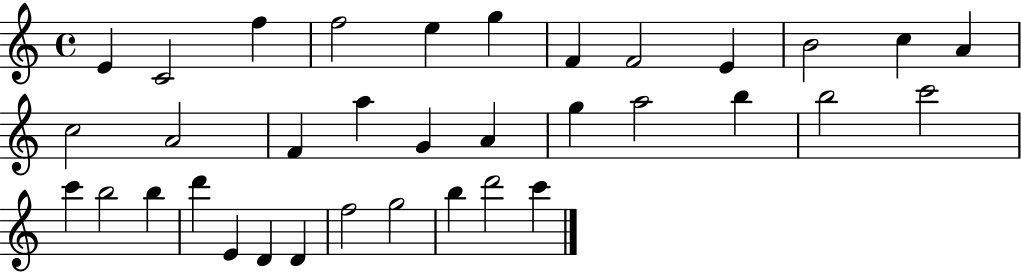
{
  \clef treble
  \time 4/4
  \defaultTimeSignature
  \key c \major
  e'4 c'2 f''4 | f''2 e''4 g''4 | f'4 f'2 e'4 | b'2 c''4 a'4 | \break c''2 a'2 | f'4 a''4 g'4 a'4 | g''4 a''2 b''4 | b''2 c'''2 | \break c'''4 b''2 b''4 | d'''4 e'4 d'4 d'4 | f''2 g''2 | b''4 d'''2 c'''4 | \break \bar "|."
}